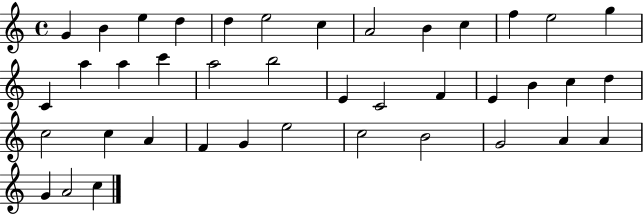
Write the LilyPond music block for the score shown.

{
  \clef treble
  \time 4/4
  \defaultTimeSignature
  \key c \major
  g'4 b'4 e''4 d''4 | d''4 e''2 c''4 | a'2 b'4 c''4 | f''4 e''2 g''4 | \break c'4 a''4 a''4 c'''4 | a''2 b''2 | e'4 c'2 f'4 | e'4 b'4 c''4 d''4 | \break c''2 c''4 a'4 | f'4 g'4 e''2 | c''2 b'2 | g'2 a'4 a'4 | \break g'4 a'2 c''4 | \bar "|."
}